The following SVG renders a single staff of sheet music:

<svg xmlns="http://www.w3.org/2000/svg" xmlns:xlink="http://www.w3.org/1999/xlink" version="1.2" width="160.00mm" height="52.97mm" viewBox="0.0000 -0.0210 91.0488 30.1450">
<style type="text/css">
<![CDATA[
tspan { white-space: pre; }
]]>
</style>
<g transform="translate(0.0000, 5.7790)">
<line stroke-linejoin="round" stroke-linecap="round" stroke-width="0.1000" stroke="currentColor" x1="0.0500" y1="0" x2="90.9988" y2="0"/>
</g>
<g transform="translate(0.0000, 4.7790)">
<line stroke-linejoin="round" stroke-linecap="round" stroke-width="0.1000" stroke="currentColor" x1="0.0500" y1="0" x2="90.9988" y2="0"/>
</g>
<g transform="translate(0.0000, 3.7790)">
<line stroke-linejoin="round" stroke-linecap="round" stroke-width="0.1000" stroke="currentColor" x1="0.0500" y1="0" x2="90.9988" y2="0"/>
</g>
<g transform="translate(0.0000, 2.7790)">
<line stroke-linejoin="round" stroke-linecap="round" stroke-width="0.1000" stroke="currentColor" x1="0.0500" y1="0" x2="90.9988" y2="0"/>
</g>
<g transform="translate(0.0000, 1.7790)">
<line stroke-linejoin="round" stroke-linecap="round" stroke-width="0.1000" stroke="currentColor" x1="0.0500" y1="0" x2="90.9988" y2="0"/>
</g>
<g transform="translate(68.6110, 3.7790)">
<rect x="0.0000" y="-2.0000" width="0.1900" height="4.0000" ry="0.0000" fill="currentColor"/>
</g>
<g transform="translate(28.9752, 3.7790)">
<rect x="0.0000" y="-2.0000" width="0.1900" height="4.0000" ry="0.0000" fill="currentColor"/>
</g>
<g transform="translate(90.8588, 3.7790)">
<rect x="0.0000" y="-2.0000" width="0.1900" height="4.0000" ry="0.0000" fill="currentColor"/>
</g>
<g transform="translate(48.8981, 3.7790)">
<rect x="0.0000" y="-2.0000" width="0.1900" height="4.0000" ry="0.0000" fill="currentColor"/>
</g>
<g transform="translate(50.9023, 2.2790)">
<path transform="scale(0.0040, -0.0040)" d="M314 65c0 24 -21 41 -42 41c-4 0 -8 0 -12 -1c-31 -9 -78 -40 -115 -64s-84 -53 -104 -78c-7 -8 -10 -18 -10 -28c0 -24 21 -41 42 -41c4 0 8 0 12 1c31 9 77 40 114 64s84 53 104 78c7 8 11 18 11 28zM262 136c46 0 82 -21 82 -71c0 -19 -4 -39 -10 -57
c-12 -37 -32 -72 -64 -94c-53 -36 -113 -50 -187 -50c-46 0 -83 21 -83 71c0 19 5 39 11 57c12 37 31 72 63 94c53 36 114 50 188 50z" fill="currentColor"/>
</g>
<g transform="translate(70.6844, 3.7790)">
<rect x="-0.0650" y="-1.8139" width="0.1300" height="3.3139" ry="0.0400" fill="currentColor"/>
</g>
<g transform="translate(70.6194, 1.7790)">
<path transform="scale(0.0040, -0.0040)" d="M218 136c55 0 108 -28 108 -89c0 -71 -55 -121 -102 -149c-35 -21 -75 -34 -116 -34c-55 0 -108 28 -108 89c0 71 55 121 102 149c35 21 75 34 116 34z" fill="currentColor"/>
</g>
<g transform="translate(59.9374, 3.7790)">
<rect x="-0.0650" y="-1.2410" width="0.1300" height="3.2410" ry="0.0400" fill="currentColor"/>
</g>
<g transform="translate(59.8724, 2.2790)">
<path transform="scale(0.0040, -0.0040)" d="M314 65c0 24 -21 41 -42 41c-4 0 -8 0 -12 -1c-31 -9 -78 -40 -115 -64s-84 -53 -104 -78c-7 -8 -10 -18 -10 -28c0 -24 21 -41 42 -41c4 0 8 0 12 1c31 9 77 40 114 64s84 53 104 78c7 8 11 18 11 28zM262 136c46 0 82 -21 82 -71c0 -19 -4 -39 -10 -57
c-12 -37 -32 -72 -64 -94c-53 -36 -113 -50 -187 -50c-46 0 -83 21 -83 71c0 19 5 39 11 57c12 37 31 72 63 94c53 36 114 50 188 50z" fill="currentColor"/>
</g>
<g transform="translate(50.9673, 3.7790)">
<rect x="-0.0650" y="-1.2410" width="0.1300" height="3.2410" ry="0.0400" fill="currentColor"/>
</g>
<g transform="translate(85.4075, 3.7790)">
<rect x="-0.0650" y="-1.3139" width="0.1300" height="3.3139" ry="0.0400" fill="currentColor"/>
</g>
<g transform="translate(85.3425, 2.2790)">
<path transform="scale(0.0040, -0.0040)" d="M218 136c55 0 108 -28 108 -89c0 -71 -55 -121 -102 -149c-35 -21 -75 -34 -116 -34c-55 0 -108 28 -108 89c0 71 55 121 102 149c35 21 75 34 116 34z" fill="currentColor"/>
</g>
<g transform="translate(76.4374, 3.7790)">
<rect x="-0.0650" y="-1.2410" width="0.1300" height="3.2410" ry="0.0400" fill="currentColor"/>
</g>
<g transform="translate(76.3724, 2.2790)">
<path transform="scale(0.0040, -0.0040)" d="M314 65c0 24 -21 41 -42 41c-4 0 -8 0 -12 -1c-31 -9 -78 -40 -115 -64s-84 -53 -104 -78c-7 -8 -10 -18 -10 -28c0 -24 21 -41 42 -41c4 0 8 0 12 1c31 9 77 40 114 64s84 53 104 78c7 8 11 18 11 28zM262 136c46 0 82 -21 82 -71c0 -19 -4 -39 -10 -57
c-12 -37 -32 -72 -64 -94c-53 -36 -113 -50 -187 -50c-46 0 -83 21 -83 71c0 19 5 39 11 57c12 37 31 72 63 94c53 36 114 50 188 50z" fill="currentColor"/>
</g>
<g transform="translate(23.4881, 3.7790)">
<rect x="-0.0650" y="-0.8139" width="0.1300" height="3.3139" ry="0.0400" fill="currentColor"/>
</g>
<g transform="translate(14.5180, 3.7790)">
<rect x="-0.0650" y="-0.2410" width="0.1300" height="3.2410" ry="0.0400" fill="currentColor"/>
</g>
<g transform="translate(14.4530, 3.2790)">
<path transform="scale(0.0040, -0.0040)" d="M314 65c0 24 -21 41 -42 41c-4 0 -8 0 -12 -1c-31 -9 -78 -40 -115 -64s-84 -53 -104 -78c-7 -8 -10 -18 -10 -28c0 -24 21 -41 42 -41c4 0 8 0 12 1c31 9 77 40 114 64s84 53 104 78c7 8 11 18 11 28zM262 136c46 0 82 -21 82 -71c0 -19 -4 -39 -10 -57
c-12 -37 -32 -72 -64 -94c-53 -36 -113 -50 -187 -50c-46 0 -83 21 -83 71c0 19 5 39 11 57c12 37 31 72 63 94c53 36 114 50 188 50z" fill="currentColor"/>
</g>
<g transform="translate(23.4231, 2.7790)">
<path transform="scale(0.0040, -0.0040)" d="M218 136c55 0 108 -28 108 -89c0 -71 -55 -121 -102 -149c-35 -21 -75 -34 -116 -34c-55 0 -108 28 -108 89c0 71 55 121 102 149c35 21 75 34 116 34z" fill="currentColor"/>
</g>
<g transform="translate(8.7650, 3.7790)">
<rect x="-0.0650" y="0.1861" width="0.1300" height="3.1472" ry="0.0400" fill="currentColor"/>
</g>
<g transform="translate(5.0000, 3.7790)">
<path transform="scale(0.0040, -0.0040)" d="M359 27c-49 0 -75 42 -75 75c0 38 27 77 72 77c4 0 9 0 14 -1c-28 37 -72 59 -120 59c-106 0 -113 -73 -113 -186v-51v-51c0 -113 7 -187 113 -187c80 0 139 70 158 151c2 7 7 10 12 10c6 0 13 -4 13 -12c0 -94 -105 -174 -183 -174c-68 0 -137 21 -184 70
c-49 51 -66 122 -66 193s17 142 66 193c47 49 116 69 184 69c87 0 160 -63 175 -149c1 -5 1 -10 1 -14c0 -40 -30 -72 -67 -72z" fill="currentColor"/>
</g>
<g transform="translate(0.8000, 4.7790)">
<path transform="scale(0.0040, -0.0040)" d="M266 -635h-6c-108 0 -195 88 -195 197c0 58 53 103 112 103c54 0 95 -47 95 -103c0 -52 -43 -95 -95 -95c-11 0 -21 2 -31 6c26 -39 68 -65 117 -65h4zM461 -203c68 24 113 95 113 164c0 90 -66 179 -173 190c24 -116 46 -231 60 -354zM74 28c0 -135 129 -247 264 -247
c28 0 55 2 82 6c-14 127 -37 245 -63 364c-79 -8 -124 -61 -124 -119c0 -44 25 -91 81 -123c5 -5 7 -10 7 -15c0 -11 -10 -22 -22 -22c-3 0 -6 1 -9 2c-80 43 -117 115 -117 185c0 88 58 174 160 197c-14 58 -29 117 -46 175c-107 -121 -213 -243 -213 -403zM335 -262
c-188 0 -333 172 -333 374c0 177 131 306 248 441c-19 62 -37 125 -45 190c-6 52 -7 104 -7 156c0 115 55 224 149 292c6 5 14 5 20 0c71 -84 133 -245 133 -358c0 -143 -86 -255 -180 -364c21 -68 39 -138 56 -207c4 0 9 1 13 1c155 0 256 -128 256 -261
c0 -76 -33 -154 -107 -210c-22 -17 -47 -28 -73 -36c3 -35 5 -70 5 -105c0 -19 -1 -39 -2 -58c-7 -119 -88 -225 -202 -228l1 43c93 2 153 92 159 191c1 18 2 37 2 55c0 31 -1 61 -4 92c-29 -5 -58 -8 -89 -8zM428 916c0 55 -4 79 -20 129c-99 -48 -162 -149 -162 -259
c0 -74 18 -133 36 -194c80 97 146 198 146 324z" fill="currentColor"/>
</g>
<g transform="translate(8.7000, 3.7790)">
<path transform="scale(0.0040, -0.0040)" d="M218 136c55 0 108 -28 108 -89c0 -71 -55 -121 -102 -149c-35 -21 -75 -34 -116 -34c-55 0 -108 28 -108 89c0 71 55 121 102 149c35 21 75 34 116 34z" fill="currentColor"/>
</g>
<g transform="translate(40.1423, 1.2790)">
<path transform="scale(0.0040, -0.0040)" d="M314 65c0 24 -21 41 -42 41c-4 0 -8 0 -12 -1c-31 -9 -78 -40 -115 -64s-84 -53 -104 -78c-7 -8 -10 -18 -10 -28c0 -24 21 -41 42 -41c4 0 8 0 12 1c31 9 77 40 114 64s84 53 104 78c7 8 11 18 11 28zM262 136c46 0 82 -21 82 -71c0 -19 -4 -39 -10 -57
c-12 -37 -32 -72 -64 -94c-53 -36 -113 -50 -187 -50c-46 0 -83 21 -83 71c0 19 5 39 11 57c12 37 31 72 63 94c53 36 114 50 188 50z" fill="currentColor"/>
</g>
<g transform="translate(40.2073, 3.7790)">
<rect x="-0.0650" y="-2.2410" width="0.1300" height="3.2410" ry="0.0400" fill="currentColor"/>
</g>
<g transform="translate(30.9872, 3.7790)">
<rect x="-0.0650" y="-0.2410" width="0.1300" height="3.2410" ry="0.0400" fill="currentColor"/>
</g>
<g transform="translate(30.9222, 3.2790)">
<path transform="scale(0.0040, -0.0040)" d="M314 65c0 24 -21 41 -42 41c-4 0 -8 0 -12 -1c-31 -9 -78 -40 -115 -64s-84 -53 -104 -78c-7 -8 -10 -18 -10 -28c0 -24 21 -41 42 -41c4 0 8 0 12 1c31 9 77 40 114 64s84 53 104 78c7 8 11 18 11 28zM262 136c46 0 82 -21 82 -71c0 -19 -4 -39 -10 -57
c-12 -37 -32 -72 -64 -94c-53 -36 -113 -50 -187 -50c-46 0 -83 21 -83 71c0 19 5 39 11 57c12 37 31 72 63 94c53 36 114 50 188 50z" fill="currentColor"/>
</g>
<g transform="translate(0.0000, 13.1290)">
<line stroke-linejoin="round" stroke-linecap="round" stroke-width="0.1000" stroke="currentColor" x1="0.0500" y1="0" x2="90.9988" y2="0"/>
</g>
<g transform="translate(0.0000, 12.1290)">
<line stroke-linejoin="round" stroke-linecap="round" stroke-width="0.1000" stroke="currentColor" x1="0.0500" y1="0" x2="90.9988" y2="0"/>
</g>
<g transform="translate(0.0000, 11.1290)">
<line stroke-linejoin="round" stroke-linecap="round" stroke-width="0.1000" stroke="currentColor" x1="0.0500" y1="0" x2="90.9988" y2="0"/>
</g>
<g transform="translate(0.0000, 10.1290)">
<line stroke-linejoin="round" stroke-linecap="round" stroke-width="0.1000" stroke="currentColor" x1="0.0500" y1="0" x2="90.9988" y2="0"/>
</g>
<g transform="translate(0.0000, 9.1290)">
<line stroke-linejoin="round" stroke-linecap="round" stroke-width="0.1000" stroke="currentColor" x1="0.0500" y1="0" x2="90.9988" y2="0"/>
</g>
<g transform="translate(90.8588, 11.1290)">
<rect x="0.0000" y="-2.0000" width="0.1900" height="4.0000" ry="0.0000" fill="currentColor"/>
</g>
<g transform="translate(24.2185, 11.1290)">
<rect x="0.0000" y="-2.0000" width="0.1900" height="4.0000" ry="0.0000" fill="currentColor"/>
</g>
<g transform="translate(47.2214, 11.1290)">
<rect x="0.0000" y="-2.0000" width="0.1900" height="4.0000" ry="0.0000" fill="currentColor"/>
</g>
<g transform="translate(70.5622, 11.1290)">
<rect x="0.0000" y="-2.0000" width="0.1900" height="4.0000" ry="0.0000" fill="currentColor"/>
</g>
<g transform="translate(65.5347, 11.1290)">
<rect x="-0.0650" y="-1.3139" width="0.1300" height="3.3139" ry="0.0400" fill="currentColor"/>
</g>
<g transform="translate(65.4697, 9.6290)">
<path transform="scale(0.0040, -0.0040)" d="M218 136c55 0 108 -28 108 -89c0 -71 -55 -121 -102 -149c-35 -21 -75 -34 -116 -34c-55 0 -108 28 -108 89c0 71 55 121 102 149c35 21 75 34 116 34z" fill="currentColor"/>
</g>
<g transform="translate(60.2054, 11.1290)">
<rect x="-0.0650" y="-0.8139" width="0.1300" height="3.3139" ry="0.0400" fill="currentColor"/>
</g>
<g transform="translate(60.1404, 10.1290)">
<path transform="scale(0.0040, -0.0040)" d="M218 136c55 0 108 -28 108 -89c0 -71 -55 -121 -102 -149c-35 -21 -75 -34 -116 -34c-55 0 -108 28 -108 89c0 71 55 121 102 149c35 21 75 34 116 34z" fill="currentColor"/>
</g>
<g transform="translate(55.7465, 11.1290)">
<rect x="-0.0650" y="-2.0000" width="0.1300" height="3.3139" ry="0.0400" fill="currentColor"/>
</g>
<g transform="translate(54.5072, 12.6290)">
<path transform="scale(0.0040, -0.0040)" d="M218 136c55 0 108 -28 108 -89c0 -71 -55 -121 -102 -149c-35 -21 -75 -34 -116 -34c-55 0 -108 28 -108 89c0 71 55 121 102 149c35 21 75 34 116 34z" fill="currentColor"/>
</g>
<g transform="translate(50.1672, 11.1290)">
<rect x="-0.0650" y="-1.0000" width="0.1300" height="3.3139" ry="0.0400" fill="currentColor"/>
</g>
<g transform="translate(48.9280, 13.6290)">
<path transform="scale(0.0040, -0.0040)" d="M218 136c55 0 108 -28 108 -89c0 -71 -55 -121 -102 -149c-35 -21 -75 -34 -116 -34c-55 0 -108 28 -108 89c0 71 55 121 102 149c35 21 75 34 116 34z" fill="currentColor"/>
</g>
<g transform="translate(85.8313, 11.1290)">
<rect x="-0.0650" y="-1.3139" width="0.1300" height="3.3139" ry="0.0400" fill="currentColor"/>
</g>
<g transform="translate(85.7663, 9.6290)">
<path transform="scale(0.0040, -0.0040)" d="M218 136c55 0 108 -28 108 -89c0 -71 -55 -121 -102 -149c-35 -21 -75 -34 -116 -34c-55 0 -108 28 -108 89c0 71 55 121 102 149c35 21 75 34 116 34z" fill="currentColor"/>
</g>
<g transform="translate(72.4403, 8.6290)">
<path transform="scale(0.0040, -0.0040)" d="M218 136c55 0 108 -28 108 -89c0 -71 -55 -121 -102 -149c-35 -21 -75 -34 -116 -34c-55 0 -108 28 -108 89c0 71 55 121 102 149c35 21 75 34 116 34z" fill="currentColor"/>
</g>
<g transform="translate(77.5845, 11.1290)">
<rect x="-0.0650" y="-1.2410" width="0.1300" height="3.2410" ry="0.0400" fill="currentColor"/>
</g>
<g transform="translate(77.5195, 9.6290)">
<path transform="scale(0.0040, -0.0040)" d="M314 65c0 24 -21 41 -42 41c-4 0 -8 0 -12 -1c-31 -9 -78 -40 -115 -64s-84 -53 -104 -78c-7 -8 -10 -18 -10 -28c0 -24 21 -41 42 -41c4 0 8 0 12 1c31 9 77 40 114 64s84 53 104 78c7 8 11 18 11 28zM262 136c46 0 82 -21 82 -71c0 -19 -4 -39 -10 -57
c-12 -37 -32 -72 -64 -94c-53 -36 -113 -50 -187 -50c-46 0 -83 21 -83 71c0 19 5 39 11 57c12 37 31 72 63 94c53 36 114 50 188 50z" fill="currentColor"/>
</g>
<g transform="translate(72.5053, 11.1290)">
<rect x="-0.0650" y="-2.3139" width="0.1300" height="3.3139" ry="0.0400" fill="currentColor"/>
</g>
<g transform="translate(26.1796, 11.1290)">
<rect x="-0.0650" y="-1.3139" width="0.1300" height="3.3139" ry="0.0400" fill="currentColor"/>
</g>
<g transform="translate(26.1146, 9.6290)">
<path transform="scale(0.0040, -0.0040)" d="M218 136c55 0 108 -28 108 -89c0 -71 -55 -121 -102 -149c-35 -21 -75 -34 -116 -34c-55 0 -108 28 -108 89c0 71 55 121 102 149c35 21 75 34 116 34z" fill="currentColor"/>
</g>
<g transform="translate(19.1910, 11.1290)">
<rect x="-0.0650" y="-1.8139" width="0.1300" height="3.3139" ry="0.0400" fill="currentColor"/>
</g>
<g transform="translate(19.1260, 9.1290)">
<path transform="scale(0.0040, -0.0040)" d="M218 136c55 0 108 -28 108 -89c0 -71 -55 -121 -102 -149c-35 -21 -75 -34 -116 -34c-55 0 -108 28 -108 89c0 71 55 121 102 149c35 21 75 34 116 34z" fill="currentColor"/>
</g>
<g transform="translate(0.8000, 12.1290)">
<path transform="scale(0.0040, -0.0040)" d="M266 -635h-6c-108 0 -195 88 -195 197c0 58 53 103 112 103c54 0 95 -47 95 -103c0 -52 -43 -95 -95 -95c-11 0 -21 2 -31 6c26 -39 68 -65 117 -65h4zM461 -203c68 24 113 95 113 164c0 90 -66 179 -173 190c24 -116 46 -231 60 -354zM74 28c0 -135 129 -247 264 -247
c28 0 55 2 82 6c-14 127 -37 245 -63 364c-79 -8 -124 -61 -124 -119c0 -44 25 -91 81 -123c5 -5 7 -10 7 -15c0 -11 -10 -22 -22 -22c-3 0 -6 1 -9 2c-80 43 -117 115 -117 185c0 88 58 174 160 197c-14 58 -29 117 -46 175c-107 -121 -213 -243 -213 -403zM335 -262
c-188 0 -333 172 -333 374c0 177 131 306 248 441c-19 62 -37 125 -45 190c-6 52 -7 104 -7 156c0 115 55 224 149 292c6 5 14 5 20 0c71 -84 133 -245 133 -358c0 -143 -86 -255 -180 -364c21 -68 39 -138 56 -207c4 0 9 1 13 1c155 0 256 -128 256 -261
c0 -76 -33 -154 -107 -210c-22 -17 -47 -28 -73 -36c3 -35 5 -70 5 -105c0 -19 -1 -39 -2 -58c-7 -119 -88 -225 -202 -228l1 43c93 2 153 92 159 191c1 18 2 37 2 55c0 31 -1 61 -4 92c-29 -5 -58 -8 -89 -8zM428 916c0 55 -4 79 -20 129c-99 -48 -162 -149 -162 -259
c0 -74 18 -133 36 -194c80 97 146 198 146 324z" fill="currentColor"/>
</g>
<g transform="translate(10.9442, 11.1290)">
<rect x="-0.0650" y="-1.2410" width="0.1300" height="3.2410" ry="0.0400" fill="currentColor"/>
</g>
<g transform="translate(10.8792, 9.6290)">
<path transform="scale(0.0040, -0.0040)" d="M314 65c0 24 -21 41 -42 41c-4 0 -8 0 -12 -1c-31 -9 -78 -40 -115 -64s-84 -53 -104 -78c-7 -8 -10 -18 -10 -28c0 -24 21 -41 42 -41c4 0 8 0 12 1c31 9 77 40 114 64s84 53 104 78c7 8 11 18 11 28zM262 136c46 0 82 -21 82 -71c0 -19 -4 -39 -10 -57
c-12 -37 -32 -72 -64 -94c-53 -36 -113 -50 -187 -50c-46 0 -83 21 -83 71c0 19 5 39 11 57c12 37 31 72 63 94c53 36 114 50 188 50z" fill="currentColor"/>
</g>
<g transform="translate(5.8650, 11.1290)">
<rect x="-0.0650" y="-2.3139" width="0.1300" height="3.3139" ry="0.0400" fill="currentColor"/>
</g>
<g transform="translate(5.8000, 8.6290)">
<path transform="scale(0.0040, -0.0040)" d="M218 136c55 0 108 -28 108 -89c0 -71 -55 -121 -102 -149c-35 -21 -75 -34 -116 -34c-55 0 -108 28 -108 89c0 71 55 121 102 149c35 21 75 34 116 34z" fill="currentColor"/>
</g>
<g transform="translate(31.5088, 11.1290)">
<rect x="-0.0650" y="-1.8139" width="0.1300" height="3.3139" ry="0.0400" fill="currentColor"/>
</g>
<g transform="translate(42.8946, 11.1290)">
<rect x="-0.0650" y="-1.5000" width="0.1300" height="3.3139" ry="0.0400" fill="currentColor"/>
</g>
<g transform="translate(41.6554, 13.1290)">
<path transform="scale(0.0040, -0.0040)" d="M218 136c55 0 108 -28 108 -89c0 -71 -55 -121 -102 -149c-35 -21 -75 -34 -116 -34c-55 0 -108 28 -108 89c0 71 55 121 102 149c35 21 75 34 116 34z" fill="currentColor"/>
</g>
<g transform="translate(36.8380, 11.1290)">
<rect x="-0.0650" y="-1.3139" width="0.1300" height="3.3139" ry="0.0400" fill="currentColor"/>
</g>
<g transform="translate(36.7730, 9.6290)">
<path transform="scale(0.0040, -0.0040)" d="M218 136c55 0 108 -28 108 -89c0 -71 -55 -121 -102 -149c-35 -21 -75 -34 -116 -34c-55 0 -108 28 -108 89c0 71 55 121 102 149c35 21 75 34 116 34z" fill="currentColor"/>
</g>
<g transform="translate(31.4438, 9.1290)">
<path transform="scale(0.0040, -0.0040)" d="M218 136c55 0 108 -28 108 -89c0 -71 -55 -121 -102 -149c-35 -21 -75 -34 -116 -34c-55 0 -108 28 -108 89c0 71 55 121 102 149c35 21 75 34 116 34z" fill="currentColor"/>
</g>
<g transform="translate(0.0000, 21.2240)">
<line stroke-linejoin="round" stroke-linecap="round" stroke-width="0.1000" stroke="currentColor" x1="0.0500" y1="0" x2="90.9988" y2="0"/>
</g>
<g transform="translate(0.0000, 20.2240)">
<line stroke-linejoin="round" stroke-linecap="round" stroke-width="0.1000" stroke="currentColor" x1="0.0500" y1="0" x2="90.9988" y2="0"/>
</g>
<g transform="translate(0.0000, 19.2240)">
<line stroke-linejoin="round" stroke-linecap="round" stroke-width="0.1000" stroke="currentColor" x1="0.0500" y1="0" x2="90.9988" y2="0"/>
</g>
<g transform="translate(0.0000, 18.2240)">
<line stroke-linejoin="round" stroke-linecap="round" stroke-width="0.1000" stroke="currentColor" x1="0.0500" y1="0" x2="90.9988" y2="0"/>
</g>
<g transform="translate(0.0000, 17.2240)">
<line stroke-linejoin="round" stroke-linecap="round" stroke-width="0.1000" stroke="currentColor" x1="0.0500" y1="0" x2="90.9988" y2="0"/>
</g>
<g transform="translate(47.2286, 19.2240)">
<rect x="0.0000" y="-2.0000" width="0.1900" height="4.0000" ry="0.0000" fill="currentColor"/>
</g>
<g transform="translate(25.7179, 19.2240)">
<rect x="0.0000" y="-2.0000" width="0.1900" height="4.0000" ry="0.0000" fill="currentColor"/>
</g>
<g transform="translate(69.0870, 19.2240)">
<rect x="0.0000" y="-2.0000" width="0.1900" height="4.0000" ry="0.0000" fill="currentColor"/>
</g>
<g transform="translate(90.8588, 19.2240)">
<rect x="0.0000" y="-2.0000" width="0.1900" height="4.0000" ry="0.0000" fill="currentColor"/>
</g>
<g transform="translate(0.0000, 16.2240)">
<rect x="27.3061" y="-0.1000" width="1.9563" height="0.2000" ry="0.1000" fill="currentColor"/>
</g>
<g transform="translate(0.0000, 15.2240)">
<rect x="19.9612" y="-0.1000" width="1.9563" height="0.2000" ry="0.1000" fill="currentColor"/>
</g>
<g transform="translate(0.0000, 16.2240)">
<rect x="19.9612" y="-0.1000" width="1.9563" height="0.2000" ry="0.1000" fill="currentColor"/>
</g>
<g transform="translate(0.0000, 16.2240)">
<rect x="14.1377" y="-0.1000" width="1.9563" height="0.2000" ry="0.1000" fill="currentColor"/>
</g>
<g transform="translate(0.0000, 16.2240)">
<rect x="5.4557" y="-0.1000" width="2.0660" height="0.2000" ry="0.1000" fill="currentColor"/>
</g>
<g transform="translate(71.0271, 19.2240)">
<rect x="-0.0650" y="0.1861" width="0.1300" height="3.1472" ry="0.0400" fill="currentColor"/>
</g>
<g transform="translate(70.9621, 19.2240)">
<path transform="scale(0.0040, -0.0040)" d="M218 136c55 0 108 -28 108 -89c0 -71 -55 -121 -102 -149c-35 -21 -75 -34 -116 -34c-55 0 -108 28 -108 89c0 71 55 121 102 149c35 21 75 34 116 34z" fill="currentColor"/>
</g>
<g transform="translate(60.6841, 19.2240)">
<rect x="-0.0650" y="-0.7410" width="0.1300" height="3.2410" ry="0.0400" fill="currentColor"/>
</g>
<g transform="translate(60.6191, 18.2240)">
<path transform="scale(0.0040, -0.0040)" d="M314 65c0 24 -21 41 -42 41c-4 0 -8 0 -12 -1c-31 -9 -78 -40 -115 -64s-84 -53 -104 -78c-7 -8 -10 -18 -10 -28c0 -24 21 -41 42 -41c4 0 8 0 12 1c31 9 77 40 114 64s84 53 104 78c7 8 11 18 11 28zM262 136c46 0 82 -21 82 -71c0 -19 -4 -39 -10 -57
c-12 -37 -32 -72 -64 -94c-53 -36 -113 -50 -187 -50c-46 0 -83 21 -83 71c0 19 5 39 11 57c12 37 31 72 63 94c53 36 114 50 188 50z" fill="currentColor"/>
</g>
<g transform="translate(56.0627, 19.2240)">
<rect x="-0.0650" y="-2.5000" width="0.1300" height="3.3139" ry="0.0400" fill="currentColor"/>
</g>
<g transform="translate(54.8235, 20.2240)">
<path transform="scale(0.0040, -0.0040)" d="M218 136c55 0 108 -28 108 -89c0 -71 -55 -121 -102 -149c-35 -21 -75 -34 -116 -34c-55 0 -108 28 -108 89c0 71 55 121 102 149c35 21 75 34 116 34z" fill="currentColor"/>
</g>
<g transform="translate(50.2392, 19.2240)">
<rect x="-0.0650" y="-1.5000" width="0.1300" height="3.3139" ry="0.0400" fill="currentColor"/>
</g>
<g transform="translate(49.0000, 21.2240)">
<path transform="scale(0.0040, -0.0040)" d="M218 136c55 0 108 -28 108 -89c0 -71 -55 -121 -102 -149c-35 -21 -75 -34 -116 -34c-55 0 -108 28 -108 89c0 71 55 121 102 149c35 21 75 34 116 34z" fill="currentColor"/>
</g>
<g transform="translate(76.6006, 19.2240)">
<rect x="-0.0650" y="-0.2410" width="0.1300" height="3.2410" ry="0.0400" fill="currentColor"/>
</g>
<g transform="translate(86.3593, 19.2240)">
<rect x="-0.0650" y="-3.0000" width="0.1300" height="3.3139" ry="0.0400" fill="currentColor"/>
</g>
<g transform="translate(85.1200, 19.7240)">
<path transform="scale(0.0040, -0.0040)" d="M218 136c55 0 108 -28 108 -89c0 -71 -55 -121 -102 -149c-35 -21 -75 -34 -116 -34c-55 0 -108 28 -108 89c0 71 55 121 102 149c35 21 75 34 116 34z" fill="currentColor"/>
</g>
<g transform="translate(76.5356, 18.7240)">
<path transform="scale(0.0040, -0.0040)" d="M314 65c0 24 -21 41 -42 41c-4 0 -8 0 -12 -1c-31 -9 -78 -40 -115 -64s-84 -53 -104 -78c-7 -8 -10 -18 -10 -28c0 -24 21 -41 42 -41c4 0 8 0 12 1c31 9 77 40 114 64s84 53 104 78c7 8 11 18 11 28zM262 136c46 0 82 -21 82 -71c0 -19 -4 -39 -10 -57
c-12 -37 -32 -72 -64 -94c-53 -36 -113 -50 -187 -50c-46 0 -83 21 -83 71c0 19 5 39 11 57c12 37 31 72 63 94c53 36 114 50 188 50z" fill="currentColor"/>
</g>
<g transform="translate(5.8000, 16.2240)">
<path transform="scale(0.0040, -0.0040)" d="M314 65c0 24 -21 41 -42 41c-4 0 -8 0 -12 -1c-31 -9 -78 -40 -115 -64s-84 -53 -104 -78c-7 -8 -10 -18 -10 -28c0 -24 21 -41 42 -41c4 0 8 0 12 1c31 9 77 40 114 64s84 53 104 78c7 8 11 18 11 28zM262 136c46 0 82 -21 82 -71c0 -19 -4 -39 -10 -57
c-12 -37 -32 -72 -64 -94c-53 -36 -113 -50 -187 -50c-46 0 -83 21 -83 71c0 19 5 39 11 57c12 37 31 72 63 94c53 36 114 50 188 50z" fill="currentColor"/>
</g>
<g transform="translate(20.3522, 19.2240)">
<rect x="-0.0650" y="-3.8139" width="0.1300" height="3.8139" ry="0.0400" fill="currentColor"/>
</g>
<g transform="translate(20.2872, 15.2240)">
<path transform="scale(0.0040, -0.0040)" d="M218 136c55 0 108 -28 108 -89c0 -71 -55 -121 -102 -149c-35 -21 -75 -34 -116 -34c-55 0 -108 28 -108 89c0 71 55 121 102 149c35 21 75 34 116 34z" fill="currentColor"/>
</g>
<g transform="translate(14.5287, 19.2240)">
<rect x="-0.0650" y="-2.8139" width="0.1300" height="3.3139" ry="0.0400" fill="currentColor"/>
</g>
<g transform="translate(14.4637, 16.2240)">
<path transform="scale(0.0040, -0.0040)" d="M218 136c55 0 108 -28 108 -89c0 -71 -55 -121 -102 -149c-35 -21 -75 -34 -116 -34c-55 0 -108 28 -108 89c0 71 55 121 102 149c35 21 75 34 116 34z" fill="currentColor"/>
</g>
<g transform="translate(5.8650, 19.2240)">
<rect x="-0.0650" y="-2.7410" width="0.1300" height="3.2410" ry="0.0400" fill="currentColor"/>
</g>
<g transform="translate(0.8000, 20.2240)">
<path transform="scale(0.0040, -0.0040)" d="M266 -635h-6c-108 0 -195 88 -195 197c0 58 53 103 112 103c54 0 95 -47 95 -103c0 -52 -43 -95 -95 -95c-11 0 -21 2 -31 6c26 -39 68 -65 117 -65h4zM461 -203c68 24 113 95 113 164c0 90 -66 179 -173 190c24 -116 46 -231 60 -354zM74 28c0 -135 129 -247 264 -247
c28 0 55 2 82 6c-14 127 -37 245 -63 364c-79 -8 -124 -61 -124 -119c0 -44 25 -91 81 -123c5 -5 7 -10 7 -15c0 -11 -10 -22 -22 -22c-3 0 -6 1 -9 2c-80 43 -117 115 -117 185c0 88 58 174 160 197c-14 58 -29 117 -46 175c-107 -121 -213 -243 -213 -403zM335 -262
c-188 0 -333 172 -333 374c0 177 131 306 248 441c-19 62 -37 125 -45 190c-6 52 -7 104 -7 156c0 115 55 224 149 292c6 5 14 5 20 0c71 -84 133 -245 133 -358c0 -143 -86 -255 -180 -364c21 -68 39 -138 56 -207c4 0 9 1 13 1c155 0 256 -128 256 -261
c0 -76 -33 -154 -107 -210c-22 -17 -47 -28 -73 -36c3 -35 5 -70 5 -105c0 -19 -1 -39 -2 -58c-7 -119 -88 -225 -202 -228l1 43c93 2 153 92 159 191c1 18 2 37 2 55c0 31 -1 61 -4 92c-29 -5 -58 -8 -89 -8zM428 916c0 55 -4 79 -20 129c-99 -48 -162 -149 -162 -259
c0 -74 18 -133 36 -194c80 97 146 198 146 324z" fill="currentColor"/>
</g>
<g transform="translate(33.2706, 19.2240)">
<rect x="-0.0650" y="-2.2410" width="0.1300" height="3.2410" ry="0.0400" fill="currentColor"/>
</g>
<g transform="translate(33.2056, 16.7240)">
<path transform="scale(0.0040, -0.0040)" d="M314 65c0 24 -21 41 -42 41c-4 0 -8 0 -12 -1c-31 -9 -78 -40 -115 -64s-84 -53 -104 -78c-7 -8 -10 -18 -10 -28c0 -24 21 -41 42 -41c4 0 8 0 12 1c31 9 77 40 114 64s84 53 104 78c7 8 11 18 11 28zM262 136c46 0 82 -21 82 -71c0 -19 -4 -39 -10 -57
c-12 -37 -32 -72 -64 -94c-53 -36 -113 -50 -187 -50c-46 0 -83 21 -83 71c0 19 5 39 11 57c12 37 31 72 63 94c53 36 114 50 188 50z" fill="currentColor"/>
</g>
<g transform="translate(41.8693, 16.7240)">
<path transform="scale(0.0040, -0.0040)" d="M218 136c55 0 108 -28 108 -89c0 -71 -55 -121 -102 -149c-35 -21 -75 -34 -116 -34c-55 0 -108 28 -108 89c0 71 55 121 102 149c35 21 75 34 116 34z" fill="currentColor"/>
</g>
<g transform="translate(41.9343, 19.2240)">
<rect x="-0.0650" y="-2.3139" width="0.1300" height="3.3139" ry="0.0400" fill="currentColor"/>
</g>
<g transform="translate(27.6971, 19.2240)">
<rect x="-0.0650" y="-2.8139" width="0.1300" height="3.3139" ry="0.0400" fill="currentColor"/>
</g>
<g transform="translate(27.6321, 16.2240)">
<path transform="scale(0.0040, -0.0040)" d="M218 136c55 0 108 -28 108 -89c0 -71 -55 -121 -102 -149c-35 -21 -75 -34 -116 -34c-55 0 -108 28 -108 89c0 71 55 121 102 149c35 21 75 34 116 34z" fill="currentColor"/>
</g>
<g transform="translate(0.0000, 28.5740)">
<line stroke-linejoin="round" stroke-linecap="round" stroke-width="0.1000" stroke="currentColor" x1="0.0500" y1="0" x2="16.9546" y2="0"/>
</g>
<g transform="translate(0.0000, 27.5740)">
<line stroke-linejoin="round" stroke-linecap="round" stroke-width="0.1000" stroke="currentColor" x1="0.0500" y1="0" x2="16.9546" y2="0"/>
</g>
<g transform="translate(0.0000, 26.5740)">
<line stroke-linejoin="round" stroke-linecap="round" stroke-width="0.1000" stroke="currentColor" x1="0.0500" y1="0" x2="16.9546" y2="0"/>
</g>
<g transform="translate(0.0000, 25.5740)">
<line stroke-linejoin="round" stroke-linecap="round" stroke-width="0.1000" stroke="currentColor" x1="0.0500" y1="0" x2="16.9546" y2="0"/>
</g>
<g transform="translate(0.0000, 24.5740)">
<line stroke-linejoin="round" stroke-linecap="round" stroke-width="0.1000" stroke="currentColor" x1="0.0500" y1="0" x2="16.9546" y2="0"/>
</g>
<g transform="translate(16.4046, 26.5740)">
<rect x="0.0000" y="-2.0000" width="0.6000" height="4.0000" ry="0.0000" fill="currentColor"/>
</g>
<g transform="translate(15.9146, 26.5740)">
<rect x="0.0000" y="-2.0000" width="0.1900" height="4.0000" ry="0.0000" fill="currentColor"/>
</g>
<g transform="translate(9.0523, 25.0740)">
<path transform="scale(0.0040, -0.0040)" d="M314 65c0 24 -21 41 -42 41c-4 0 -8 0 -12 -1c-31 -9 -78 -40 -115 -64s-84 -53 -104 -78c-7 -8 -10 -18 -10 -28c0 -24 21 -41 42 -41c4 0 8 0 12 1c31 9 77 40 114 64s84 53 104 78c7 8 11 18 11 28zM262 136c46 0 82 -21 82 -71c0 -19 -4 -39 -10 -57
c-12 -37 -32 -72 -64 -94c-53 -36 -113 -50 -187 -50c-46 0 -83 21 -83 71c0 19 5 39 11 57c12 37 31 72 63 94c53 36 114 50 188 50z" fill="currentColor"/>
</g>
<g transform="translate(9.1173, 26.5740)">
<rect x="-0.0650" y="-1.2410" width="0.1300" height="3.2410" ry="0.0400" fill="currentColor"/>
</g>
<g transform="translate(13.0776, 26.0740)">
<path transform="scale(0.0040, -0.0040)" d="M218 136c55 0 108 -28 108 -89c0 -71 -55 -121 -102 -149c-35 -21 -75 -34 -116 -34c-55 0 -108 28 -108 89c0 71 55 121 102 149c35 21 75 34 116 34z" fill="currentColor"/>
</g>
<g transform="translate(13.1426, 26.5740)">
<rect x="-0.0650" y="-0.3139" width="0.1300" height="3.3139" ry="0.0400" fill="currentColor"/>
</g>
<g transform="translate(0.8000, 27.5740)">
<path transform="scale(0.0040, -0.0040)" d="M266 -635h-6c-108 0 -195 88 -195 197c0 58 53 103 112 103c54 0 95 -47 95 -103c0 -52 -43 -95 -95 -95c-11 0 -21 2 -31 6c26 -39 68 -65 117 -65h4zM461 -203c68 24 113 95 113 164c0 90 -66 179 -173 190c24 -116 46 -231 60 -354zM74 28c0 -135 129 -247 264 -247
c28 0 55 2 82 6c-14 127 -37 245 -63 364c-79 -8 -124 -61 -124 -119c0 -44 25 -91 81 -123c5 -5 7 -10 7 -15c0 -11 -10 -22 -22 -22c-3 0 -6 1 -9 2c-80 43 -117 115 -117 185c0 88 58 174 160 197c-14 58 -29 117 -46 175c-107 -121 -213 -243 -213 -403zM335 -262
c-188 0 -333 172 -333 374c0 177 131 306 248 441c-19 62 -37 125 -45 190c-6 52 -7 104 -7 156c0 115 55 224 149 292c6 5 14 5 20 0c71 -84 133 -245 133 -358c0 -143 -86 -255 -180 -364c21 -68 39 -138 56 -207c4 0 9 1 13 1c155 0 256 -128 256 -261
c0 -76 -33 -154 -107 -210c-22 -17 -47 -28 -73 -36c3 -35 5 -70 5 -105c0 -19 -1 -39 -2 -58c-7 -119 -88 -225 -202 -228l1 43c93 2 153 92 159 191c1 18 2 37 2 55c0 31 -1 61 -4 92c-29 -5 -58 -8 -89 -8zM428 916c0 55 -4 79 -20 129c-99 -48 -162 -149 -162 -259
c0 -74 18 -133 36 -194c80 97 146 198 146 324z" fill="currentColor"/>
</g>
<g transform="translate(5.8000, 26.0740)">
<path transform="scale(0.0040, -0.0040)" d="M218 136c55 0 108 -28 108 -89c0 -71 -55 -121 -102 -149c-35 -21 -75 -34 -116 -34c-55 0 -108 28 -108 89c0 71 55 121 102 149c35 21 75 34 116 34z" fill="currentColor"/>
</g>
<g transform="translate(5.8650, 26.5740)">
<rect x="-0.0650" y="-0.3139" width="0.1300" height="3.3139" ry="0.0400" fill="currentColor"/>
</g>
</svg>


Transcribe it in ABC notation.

X:1
T:
M:C
L:1/8
K:C
B2 c4 d2 | c4 g4 | e4 e4 | f2 e4 e2 |
g2 e4 f2 | e2 f2 e2 E2 | D2 F2 d2 e2 | g2 e4 e2 |
a4 a2 c'2 | a2 g4 g2 | E2 G2 d4 | B2 c4 A2 |
c2 e4 c2 |]